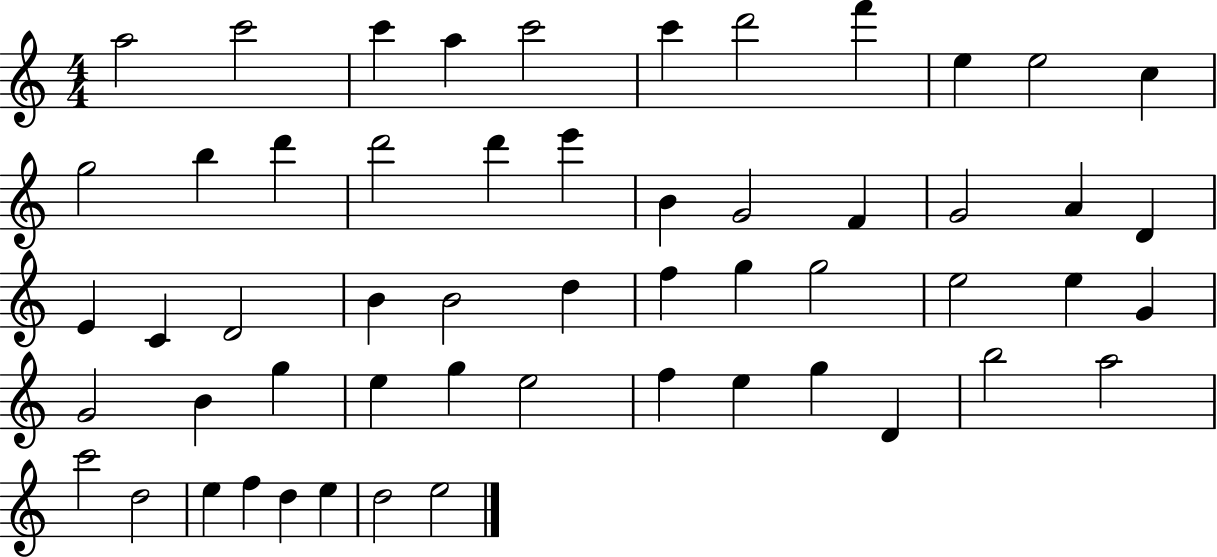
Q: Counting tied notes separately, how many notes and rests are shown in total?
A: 55